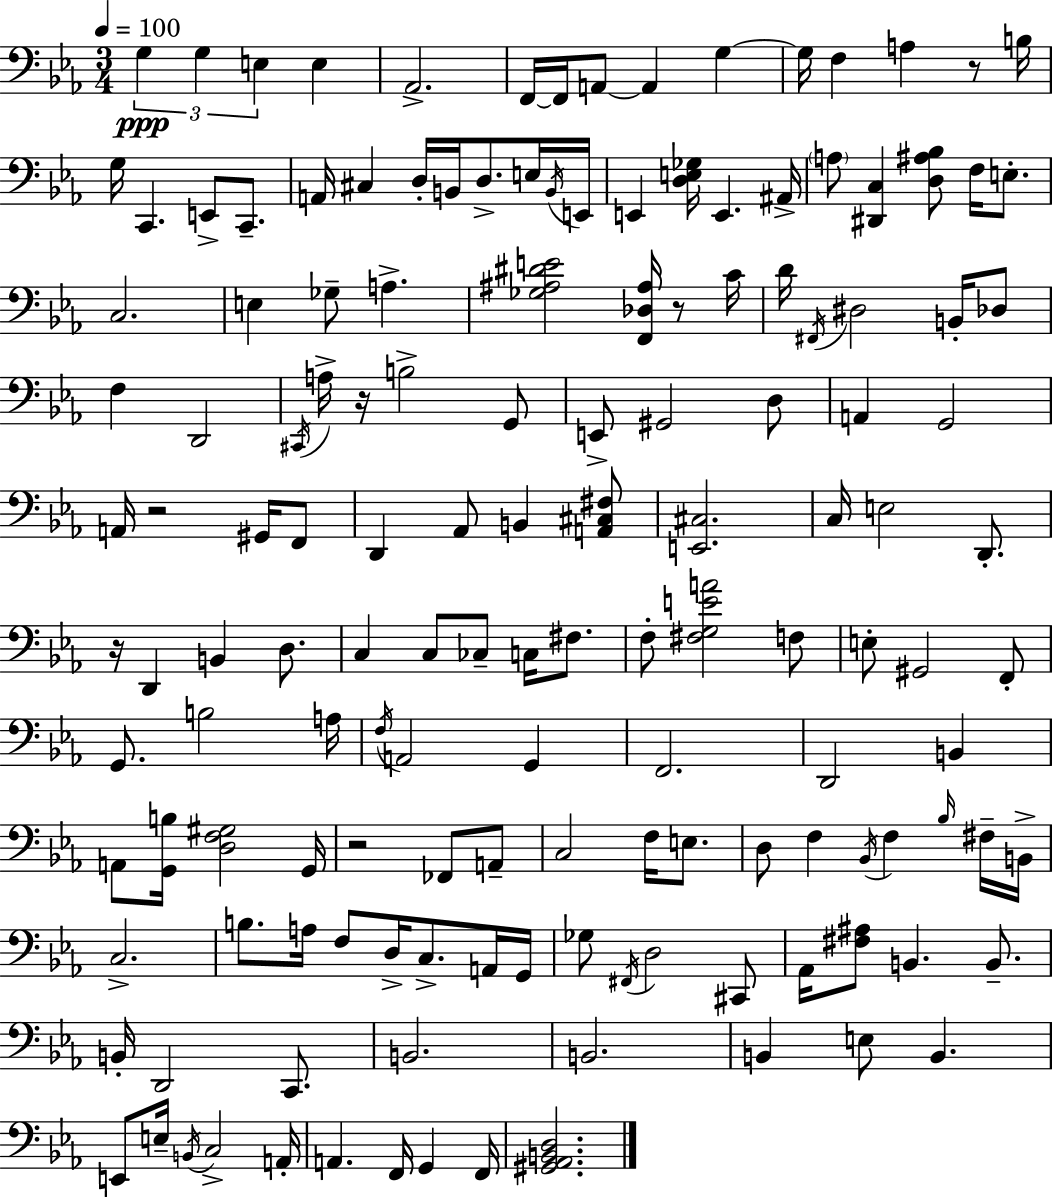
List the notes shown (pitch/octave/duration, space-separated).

3(G3/q G3/q E3/q) E3/q Ab2/h. F2/s F2/s A2/e A2/q G3/q G3/s F3/q A3/q R/e B3/s G3/s C2/q. E2/e C2/e. A2/s C#3/q D3/s B2/s D3/e. E3/s {B2/s} E2/s E2/q [D3,E3,Gb3]/s E2/q. A#2/s A3/e [D#2,C3]/q [D3,A#3,Bb3]/e F3/s E3/e. C3/h. E3/q Gb3/e A3/q. [Gb3,A#3,D#4,E4]/h [F2,Db3,A#3]/s R/e C4/s D4/s {F#2/s} D#3/h B2/s Db3/e F3/q D2/h {C#2/s} A3/s R/s B3/h G2/e E2/e G#2/h D3/e A2/q G2/h A2/s R/h G#2/s F2/e D2/q Ab2/e B2/q [A2,C#3,F#3]/e [E2,C#3]/h. C3/s E3/h D2/e. R/s D2/q B2/q D3/e. C3/q C3/e Cb3/e C3/s F#3/e. F3/e [F#3,G3,E4,A4]/h F3/e E3/e G#2/h F2/e G2/e. B3/h A3/s {F3/s} A2/h G2/q F2/h. D2/h B2/q A2/e [G2,B3]/s [D3,F3,G#3]/h G2/s R/h Fb2/e A2/e C3/h F3/s E3/e. D3/e F3/q {Bb2/s} F3/q {Bb3/s} F#3/s B2/s C3/h. B3/e. A3/s F3/e D3/s C3/e. A2/s G2/s Gb3/e {F#2/s} D3/h C#2/e Ab2/s [F#3,A#3]/e B2/q. B2/e. B2/s D2/h C2/e. B2/h. B2/h. B2/q E3/e B2/q. E2/e E3/s {B2/s} C3/h A2/s A2/q. F2/s G2/q F2/s [G#2,Ab2,B2,D3]/h.